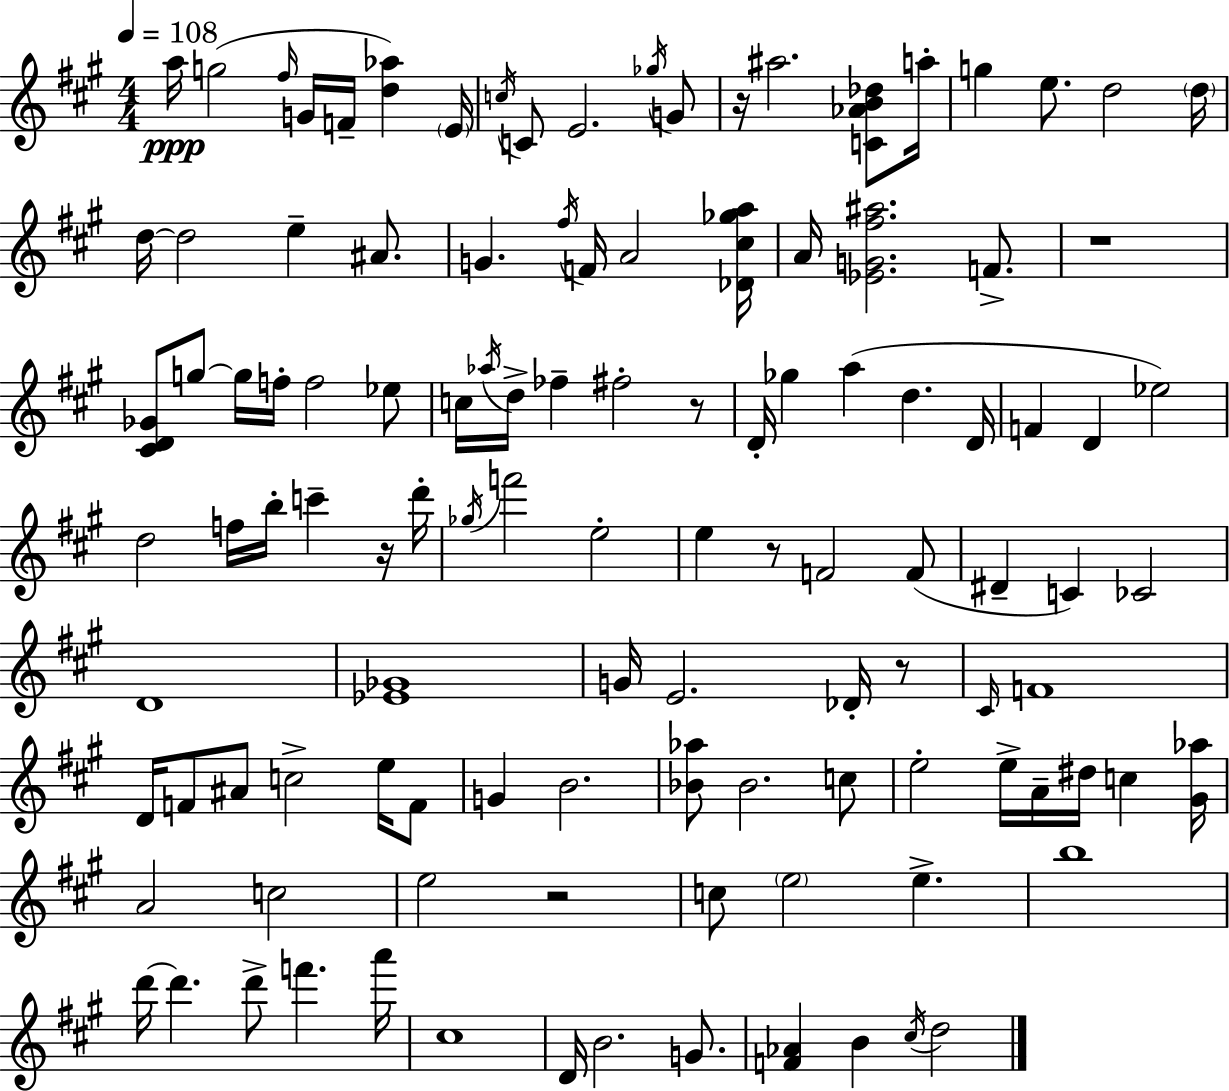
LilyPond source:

{
  \clef treble
  \numericTimeSignature
  \time 4/4
  \key a \major
  \tempo 4 = 108
  a''16\ppp g''2( \grace { fis''16 } g'16 f'16-- <d'' aes''>4) \parenthesize e'16 | \acciaccatura { c''16 } c'8 e'2. \acciaccatura { ges''16 } g'8 | r16 ais''2. <c' aes' b' des''>8 a''16-. | g''4 e''8. d''2 \parenthesize d''16 | \break d''16~ d''2 e''4-- ais'8. | g'4. \acciaccatura { fis''16 } f'16 a'2 <des' cis'' ges'' a''>16 | a'16 <ees' g' fis'' ais''>2. f'8.-> | r1 | \break <cis' d' ges'>8 g''8~ g''16 f''16-. f''2 ees''8 | c''16 \acciaccatura { aes''16 } d''16-> fes''4-- fis''2-. r8 | d'16-. ges''4 a''4( d''4. d'16 | f'4 d'4 ees''2) | \break d''2 f''16 b''16-. c'''4-- r16 d'''16-. | \acciaccatura { ges''16 } f'''2 e''2-. | e''4 r8 f'2 f'8( | dis'4-- c'4) ces'2 | \break d'1 | <ees' ges'>1 | g'16 e'2. des'16-. r8 | \grace { cis'16 } f'1 | \break d'16 f'8 ais'8 c''2-> e''16 f'8 | g'4 b'2. | <bes' aes''>8 bes'2. c''8 | e''2-. e''16-> a'16-- dis''16 c''4 <gis' aes''>16 | \break a'2 c''2 | e''2 r2 | c''8 \parenthesize e''2 e''4.-> | b''1 | \break d'''16~ d'''4. d'''8-> f'''4. a'''16 | cis''1 | d'16 b'2. g'8. | <f' aes'>4 b'4 \acciaccatura { cis''16 } d''2 | \break \bar "|."
}